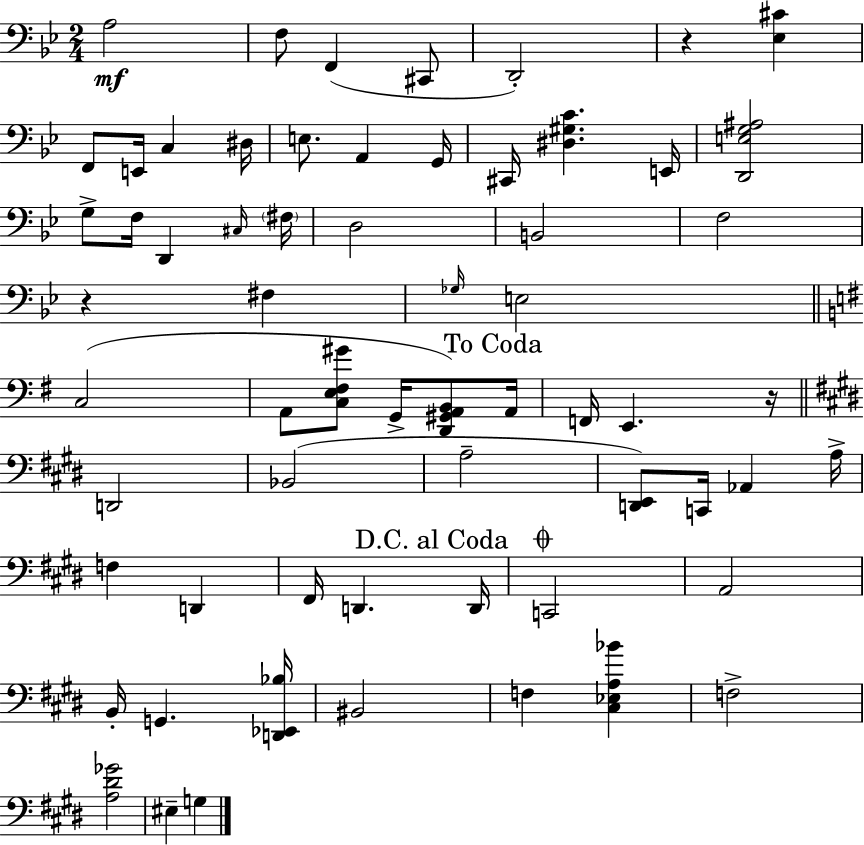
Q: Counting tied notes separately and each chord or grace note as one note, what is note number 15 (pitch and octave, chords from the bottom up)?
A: [D#3,G#3,C4]